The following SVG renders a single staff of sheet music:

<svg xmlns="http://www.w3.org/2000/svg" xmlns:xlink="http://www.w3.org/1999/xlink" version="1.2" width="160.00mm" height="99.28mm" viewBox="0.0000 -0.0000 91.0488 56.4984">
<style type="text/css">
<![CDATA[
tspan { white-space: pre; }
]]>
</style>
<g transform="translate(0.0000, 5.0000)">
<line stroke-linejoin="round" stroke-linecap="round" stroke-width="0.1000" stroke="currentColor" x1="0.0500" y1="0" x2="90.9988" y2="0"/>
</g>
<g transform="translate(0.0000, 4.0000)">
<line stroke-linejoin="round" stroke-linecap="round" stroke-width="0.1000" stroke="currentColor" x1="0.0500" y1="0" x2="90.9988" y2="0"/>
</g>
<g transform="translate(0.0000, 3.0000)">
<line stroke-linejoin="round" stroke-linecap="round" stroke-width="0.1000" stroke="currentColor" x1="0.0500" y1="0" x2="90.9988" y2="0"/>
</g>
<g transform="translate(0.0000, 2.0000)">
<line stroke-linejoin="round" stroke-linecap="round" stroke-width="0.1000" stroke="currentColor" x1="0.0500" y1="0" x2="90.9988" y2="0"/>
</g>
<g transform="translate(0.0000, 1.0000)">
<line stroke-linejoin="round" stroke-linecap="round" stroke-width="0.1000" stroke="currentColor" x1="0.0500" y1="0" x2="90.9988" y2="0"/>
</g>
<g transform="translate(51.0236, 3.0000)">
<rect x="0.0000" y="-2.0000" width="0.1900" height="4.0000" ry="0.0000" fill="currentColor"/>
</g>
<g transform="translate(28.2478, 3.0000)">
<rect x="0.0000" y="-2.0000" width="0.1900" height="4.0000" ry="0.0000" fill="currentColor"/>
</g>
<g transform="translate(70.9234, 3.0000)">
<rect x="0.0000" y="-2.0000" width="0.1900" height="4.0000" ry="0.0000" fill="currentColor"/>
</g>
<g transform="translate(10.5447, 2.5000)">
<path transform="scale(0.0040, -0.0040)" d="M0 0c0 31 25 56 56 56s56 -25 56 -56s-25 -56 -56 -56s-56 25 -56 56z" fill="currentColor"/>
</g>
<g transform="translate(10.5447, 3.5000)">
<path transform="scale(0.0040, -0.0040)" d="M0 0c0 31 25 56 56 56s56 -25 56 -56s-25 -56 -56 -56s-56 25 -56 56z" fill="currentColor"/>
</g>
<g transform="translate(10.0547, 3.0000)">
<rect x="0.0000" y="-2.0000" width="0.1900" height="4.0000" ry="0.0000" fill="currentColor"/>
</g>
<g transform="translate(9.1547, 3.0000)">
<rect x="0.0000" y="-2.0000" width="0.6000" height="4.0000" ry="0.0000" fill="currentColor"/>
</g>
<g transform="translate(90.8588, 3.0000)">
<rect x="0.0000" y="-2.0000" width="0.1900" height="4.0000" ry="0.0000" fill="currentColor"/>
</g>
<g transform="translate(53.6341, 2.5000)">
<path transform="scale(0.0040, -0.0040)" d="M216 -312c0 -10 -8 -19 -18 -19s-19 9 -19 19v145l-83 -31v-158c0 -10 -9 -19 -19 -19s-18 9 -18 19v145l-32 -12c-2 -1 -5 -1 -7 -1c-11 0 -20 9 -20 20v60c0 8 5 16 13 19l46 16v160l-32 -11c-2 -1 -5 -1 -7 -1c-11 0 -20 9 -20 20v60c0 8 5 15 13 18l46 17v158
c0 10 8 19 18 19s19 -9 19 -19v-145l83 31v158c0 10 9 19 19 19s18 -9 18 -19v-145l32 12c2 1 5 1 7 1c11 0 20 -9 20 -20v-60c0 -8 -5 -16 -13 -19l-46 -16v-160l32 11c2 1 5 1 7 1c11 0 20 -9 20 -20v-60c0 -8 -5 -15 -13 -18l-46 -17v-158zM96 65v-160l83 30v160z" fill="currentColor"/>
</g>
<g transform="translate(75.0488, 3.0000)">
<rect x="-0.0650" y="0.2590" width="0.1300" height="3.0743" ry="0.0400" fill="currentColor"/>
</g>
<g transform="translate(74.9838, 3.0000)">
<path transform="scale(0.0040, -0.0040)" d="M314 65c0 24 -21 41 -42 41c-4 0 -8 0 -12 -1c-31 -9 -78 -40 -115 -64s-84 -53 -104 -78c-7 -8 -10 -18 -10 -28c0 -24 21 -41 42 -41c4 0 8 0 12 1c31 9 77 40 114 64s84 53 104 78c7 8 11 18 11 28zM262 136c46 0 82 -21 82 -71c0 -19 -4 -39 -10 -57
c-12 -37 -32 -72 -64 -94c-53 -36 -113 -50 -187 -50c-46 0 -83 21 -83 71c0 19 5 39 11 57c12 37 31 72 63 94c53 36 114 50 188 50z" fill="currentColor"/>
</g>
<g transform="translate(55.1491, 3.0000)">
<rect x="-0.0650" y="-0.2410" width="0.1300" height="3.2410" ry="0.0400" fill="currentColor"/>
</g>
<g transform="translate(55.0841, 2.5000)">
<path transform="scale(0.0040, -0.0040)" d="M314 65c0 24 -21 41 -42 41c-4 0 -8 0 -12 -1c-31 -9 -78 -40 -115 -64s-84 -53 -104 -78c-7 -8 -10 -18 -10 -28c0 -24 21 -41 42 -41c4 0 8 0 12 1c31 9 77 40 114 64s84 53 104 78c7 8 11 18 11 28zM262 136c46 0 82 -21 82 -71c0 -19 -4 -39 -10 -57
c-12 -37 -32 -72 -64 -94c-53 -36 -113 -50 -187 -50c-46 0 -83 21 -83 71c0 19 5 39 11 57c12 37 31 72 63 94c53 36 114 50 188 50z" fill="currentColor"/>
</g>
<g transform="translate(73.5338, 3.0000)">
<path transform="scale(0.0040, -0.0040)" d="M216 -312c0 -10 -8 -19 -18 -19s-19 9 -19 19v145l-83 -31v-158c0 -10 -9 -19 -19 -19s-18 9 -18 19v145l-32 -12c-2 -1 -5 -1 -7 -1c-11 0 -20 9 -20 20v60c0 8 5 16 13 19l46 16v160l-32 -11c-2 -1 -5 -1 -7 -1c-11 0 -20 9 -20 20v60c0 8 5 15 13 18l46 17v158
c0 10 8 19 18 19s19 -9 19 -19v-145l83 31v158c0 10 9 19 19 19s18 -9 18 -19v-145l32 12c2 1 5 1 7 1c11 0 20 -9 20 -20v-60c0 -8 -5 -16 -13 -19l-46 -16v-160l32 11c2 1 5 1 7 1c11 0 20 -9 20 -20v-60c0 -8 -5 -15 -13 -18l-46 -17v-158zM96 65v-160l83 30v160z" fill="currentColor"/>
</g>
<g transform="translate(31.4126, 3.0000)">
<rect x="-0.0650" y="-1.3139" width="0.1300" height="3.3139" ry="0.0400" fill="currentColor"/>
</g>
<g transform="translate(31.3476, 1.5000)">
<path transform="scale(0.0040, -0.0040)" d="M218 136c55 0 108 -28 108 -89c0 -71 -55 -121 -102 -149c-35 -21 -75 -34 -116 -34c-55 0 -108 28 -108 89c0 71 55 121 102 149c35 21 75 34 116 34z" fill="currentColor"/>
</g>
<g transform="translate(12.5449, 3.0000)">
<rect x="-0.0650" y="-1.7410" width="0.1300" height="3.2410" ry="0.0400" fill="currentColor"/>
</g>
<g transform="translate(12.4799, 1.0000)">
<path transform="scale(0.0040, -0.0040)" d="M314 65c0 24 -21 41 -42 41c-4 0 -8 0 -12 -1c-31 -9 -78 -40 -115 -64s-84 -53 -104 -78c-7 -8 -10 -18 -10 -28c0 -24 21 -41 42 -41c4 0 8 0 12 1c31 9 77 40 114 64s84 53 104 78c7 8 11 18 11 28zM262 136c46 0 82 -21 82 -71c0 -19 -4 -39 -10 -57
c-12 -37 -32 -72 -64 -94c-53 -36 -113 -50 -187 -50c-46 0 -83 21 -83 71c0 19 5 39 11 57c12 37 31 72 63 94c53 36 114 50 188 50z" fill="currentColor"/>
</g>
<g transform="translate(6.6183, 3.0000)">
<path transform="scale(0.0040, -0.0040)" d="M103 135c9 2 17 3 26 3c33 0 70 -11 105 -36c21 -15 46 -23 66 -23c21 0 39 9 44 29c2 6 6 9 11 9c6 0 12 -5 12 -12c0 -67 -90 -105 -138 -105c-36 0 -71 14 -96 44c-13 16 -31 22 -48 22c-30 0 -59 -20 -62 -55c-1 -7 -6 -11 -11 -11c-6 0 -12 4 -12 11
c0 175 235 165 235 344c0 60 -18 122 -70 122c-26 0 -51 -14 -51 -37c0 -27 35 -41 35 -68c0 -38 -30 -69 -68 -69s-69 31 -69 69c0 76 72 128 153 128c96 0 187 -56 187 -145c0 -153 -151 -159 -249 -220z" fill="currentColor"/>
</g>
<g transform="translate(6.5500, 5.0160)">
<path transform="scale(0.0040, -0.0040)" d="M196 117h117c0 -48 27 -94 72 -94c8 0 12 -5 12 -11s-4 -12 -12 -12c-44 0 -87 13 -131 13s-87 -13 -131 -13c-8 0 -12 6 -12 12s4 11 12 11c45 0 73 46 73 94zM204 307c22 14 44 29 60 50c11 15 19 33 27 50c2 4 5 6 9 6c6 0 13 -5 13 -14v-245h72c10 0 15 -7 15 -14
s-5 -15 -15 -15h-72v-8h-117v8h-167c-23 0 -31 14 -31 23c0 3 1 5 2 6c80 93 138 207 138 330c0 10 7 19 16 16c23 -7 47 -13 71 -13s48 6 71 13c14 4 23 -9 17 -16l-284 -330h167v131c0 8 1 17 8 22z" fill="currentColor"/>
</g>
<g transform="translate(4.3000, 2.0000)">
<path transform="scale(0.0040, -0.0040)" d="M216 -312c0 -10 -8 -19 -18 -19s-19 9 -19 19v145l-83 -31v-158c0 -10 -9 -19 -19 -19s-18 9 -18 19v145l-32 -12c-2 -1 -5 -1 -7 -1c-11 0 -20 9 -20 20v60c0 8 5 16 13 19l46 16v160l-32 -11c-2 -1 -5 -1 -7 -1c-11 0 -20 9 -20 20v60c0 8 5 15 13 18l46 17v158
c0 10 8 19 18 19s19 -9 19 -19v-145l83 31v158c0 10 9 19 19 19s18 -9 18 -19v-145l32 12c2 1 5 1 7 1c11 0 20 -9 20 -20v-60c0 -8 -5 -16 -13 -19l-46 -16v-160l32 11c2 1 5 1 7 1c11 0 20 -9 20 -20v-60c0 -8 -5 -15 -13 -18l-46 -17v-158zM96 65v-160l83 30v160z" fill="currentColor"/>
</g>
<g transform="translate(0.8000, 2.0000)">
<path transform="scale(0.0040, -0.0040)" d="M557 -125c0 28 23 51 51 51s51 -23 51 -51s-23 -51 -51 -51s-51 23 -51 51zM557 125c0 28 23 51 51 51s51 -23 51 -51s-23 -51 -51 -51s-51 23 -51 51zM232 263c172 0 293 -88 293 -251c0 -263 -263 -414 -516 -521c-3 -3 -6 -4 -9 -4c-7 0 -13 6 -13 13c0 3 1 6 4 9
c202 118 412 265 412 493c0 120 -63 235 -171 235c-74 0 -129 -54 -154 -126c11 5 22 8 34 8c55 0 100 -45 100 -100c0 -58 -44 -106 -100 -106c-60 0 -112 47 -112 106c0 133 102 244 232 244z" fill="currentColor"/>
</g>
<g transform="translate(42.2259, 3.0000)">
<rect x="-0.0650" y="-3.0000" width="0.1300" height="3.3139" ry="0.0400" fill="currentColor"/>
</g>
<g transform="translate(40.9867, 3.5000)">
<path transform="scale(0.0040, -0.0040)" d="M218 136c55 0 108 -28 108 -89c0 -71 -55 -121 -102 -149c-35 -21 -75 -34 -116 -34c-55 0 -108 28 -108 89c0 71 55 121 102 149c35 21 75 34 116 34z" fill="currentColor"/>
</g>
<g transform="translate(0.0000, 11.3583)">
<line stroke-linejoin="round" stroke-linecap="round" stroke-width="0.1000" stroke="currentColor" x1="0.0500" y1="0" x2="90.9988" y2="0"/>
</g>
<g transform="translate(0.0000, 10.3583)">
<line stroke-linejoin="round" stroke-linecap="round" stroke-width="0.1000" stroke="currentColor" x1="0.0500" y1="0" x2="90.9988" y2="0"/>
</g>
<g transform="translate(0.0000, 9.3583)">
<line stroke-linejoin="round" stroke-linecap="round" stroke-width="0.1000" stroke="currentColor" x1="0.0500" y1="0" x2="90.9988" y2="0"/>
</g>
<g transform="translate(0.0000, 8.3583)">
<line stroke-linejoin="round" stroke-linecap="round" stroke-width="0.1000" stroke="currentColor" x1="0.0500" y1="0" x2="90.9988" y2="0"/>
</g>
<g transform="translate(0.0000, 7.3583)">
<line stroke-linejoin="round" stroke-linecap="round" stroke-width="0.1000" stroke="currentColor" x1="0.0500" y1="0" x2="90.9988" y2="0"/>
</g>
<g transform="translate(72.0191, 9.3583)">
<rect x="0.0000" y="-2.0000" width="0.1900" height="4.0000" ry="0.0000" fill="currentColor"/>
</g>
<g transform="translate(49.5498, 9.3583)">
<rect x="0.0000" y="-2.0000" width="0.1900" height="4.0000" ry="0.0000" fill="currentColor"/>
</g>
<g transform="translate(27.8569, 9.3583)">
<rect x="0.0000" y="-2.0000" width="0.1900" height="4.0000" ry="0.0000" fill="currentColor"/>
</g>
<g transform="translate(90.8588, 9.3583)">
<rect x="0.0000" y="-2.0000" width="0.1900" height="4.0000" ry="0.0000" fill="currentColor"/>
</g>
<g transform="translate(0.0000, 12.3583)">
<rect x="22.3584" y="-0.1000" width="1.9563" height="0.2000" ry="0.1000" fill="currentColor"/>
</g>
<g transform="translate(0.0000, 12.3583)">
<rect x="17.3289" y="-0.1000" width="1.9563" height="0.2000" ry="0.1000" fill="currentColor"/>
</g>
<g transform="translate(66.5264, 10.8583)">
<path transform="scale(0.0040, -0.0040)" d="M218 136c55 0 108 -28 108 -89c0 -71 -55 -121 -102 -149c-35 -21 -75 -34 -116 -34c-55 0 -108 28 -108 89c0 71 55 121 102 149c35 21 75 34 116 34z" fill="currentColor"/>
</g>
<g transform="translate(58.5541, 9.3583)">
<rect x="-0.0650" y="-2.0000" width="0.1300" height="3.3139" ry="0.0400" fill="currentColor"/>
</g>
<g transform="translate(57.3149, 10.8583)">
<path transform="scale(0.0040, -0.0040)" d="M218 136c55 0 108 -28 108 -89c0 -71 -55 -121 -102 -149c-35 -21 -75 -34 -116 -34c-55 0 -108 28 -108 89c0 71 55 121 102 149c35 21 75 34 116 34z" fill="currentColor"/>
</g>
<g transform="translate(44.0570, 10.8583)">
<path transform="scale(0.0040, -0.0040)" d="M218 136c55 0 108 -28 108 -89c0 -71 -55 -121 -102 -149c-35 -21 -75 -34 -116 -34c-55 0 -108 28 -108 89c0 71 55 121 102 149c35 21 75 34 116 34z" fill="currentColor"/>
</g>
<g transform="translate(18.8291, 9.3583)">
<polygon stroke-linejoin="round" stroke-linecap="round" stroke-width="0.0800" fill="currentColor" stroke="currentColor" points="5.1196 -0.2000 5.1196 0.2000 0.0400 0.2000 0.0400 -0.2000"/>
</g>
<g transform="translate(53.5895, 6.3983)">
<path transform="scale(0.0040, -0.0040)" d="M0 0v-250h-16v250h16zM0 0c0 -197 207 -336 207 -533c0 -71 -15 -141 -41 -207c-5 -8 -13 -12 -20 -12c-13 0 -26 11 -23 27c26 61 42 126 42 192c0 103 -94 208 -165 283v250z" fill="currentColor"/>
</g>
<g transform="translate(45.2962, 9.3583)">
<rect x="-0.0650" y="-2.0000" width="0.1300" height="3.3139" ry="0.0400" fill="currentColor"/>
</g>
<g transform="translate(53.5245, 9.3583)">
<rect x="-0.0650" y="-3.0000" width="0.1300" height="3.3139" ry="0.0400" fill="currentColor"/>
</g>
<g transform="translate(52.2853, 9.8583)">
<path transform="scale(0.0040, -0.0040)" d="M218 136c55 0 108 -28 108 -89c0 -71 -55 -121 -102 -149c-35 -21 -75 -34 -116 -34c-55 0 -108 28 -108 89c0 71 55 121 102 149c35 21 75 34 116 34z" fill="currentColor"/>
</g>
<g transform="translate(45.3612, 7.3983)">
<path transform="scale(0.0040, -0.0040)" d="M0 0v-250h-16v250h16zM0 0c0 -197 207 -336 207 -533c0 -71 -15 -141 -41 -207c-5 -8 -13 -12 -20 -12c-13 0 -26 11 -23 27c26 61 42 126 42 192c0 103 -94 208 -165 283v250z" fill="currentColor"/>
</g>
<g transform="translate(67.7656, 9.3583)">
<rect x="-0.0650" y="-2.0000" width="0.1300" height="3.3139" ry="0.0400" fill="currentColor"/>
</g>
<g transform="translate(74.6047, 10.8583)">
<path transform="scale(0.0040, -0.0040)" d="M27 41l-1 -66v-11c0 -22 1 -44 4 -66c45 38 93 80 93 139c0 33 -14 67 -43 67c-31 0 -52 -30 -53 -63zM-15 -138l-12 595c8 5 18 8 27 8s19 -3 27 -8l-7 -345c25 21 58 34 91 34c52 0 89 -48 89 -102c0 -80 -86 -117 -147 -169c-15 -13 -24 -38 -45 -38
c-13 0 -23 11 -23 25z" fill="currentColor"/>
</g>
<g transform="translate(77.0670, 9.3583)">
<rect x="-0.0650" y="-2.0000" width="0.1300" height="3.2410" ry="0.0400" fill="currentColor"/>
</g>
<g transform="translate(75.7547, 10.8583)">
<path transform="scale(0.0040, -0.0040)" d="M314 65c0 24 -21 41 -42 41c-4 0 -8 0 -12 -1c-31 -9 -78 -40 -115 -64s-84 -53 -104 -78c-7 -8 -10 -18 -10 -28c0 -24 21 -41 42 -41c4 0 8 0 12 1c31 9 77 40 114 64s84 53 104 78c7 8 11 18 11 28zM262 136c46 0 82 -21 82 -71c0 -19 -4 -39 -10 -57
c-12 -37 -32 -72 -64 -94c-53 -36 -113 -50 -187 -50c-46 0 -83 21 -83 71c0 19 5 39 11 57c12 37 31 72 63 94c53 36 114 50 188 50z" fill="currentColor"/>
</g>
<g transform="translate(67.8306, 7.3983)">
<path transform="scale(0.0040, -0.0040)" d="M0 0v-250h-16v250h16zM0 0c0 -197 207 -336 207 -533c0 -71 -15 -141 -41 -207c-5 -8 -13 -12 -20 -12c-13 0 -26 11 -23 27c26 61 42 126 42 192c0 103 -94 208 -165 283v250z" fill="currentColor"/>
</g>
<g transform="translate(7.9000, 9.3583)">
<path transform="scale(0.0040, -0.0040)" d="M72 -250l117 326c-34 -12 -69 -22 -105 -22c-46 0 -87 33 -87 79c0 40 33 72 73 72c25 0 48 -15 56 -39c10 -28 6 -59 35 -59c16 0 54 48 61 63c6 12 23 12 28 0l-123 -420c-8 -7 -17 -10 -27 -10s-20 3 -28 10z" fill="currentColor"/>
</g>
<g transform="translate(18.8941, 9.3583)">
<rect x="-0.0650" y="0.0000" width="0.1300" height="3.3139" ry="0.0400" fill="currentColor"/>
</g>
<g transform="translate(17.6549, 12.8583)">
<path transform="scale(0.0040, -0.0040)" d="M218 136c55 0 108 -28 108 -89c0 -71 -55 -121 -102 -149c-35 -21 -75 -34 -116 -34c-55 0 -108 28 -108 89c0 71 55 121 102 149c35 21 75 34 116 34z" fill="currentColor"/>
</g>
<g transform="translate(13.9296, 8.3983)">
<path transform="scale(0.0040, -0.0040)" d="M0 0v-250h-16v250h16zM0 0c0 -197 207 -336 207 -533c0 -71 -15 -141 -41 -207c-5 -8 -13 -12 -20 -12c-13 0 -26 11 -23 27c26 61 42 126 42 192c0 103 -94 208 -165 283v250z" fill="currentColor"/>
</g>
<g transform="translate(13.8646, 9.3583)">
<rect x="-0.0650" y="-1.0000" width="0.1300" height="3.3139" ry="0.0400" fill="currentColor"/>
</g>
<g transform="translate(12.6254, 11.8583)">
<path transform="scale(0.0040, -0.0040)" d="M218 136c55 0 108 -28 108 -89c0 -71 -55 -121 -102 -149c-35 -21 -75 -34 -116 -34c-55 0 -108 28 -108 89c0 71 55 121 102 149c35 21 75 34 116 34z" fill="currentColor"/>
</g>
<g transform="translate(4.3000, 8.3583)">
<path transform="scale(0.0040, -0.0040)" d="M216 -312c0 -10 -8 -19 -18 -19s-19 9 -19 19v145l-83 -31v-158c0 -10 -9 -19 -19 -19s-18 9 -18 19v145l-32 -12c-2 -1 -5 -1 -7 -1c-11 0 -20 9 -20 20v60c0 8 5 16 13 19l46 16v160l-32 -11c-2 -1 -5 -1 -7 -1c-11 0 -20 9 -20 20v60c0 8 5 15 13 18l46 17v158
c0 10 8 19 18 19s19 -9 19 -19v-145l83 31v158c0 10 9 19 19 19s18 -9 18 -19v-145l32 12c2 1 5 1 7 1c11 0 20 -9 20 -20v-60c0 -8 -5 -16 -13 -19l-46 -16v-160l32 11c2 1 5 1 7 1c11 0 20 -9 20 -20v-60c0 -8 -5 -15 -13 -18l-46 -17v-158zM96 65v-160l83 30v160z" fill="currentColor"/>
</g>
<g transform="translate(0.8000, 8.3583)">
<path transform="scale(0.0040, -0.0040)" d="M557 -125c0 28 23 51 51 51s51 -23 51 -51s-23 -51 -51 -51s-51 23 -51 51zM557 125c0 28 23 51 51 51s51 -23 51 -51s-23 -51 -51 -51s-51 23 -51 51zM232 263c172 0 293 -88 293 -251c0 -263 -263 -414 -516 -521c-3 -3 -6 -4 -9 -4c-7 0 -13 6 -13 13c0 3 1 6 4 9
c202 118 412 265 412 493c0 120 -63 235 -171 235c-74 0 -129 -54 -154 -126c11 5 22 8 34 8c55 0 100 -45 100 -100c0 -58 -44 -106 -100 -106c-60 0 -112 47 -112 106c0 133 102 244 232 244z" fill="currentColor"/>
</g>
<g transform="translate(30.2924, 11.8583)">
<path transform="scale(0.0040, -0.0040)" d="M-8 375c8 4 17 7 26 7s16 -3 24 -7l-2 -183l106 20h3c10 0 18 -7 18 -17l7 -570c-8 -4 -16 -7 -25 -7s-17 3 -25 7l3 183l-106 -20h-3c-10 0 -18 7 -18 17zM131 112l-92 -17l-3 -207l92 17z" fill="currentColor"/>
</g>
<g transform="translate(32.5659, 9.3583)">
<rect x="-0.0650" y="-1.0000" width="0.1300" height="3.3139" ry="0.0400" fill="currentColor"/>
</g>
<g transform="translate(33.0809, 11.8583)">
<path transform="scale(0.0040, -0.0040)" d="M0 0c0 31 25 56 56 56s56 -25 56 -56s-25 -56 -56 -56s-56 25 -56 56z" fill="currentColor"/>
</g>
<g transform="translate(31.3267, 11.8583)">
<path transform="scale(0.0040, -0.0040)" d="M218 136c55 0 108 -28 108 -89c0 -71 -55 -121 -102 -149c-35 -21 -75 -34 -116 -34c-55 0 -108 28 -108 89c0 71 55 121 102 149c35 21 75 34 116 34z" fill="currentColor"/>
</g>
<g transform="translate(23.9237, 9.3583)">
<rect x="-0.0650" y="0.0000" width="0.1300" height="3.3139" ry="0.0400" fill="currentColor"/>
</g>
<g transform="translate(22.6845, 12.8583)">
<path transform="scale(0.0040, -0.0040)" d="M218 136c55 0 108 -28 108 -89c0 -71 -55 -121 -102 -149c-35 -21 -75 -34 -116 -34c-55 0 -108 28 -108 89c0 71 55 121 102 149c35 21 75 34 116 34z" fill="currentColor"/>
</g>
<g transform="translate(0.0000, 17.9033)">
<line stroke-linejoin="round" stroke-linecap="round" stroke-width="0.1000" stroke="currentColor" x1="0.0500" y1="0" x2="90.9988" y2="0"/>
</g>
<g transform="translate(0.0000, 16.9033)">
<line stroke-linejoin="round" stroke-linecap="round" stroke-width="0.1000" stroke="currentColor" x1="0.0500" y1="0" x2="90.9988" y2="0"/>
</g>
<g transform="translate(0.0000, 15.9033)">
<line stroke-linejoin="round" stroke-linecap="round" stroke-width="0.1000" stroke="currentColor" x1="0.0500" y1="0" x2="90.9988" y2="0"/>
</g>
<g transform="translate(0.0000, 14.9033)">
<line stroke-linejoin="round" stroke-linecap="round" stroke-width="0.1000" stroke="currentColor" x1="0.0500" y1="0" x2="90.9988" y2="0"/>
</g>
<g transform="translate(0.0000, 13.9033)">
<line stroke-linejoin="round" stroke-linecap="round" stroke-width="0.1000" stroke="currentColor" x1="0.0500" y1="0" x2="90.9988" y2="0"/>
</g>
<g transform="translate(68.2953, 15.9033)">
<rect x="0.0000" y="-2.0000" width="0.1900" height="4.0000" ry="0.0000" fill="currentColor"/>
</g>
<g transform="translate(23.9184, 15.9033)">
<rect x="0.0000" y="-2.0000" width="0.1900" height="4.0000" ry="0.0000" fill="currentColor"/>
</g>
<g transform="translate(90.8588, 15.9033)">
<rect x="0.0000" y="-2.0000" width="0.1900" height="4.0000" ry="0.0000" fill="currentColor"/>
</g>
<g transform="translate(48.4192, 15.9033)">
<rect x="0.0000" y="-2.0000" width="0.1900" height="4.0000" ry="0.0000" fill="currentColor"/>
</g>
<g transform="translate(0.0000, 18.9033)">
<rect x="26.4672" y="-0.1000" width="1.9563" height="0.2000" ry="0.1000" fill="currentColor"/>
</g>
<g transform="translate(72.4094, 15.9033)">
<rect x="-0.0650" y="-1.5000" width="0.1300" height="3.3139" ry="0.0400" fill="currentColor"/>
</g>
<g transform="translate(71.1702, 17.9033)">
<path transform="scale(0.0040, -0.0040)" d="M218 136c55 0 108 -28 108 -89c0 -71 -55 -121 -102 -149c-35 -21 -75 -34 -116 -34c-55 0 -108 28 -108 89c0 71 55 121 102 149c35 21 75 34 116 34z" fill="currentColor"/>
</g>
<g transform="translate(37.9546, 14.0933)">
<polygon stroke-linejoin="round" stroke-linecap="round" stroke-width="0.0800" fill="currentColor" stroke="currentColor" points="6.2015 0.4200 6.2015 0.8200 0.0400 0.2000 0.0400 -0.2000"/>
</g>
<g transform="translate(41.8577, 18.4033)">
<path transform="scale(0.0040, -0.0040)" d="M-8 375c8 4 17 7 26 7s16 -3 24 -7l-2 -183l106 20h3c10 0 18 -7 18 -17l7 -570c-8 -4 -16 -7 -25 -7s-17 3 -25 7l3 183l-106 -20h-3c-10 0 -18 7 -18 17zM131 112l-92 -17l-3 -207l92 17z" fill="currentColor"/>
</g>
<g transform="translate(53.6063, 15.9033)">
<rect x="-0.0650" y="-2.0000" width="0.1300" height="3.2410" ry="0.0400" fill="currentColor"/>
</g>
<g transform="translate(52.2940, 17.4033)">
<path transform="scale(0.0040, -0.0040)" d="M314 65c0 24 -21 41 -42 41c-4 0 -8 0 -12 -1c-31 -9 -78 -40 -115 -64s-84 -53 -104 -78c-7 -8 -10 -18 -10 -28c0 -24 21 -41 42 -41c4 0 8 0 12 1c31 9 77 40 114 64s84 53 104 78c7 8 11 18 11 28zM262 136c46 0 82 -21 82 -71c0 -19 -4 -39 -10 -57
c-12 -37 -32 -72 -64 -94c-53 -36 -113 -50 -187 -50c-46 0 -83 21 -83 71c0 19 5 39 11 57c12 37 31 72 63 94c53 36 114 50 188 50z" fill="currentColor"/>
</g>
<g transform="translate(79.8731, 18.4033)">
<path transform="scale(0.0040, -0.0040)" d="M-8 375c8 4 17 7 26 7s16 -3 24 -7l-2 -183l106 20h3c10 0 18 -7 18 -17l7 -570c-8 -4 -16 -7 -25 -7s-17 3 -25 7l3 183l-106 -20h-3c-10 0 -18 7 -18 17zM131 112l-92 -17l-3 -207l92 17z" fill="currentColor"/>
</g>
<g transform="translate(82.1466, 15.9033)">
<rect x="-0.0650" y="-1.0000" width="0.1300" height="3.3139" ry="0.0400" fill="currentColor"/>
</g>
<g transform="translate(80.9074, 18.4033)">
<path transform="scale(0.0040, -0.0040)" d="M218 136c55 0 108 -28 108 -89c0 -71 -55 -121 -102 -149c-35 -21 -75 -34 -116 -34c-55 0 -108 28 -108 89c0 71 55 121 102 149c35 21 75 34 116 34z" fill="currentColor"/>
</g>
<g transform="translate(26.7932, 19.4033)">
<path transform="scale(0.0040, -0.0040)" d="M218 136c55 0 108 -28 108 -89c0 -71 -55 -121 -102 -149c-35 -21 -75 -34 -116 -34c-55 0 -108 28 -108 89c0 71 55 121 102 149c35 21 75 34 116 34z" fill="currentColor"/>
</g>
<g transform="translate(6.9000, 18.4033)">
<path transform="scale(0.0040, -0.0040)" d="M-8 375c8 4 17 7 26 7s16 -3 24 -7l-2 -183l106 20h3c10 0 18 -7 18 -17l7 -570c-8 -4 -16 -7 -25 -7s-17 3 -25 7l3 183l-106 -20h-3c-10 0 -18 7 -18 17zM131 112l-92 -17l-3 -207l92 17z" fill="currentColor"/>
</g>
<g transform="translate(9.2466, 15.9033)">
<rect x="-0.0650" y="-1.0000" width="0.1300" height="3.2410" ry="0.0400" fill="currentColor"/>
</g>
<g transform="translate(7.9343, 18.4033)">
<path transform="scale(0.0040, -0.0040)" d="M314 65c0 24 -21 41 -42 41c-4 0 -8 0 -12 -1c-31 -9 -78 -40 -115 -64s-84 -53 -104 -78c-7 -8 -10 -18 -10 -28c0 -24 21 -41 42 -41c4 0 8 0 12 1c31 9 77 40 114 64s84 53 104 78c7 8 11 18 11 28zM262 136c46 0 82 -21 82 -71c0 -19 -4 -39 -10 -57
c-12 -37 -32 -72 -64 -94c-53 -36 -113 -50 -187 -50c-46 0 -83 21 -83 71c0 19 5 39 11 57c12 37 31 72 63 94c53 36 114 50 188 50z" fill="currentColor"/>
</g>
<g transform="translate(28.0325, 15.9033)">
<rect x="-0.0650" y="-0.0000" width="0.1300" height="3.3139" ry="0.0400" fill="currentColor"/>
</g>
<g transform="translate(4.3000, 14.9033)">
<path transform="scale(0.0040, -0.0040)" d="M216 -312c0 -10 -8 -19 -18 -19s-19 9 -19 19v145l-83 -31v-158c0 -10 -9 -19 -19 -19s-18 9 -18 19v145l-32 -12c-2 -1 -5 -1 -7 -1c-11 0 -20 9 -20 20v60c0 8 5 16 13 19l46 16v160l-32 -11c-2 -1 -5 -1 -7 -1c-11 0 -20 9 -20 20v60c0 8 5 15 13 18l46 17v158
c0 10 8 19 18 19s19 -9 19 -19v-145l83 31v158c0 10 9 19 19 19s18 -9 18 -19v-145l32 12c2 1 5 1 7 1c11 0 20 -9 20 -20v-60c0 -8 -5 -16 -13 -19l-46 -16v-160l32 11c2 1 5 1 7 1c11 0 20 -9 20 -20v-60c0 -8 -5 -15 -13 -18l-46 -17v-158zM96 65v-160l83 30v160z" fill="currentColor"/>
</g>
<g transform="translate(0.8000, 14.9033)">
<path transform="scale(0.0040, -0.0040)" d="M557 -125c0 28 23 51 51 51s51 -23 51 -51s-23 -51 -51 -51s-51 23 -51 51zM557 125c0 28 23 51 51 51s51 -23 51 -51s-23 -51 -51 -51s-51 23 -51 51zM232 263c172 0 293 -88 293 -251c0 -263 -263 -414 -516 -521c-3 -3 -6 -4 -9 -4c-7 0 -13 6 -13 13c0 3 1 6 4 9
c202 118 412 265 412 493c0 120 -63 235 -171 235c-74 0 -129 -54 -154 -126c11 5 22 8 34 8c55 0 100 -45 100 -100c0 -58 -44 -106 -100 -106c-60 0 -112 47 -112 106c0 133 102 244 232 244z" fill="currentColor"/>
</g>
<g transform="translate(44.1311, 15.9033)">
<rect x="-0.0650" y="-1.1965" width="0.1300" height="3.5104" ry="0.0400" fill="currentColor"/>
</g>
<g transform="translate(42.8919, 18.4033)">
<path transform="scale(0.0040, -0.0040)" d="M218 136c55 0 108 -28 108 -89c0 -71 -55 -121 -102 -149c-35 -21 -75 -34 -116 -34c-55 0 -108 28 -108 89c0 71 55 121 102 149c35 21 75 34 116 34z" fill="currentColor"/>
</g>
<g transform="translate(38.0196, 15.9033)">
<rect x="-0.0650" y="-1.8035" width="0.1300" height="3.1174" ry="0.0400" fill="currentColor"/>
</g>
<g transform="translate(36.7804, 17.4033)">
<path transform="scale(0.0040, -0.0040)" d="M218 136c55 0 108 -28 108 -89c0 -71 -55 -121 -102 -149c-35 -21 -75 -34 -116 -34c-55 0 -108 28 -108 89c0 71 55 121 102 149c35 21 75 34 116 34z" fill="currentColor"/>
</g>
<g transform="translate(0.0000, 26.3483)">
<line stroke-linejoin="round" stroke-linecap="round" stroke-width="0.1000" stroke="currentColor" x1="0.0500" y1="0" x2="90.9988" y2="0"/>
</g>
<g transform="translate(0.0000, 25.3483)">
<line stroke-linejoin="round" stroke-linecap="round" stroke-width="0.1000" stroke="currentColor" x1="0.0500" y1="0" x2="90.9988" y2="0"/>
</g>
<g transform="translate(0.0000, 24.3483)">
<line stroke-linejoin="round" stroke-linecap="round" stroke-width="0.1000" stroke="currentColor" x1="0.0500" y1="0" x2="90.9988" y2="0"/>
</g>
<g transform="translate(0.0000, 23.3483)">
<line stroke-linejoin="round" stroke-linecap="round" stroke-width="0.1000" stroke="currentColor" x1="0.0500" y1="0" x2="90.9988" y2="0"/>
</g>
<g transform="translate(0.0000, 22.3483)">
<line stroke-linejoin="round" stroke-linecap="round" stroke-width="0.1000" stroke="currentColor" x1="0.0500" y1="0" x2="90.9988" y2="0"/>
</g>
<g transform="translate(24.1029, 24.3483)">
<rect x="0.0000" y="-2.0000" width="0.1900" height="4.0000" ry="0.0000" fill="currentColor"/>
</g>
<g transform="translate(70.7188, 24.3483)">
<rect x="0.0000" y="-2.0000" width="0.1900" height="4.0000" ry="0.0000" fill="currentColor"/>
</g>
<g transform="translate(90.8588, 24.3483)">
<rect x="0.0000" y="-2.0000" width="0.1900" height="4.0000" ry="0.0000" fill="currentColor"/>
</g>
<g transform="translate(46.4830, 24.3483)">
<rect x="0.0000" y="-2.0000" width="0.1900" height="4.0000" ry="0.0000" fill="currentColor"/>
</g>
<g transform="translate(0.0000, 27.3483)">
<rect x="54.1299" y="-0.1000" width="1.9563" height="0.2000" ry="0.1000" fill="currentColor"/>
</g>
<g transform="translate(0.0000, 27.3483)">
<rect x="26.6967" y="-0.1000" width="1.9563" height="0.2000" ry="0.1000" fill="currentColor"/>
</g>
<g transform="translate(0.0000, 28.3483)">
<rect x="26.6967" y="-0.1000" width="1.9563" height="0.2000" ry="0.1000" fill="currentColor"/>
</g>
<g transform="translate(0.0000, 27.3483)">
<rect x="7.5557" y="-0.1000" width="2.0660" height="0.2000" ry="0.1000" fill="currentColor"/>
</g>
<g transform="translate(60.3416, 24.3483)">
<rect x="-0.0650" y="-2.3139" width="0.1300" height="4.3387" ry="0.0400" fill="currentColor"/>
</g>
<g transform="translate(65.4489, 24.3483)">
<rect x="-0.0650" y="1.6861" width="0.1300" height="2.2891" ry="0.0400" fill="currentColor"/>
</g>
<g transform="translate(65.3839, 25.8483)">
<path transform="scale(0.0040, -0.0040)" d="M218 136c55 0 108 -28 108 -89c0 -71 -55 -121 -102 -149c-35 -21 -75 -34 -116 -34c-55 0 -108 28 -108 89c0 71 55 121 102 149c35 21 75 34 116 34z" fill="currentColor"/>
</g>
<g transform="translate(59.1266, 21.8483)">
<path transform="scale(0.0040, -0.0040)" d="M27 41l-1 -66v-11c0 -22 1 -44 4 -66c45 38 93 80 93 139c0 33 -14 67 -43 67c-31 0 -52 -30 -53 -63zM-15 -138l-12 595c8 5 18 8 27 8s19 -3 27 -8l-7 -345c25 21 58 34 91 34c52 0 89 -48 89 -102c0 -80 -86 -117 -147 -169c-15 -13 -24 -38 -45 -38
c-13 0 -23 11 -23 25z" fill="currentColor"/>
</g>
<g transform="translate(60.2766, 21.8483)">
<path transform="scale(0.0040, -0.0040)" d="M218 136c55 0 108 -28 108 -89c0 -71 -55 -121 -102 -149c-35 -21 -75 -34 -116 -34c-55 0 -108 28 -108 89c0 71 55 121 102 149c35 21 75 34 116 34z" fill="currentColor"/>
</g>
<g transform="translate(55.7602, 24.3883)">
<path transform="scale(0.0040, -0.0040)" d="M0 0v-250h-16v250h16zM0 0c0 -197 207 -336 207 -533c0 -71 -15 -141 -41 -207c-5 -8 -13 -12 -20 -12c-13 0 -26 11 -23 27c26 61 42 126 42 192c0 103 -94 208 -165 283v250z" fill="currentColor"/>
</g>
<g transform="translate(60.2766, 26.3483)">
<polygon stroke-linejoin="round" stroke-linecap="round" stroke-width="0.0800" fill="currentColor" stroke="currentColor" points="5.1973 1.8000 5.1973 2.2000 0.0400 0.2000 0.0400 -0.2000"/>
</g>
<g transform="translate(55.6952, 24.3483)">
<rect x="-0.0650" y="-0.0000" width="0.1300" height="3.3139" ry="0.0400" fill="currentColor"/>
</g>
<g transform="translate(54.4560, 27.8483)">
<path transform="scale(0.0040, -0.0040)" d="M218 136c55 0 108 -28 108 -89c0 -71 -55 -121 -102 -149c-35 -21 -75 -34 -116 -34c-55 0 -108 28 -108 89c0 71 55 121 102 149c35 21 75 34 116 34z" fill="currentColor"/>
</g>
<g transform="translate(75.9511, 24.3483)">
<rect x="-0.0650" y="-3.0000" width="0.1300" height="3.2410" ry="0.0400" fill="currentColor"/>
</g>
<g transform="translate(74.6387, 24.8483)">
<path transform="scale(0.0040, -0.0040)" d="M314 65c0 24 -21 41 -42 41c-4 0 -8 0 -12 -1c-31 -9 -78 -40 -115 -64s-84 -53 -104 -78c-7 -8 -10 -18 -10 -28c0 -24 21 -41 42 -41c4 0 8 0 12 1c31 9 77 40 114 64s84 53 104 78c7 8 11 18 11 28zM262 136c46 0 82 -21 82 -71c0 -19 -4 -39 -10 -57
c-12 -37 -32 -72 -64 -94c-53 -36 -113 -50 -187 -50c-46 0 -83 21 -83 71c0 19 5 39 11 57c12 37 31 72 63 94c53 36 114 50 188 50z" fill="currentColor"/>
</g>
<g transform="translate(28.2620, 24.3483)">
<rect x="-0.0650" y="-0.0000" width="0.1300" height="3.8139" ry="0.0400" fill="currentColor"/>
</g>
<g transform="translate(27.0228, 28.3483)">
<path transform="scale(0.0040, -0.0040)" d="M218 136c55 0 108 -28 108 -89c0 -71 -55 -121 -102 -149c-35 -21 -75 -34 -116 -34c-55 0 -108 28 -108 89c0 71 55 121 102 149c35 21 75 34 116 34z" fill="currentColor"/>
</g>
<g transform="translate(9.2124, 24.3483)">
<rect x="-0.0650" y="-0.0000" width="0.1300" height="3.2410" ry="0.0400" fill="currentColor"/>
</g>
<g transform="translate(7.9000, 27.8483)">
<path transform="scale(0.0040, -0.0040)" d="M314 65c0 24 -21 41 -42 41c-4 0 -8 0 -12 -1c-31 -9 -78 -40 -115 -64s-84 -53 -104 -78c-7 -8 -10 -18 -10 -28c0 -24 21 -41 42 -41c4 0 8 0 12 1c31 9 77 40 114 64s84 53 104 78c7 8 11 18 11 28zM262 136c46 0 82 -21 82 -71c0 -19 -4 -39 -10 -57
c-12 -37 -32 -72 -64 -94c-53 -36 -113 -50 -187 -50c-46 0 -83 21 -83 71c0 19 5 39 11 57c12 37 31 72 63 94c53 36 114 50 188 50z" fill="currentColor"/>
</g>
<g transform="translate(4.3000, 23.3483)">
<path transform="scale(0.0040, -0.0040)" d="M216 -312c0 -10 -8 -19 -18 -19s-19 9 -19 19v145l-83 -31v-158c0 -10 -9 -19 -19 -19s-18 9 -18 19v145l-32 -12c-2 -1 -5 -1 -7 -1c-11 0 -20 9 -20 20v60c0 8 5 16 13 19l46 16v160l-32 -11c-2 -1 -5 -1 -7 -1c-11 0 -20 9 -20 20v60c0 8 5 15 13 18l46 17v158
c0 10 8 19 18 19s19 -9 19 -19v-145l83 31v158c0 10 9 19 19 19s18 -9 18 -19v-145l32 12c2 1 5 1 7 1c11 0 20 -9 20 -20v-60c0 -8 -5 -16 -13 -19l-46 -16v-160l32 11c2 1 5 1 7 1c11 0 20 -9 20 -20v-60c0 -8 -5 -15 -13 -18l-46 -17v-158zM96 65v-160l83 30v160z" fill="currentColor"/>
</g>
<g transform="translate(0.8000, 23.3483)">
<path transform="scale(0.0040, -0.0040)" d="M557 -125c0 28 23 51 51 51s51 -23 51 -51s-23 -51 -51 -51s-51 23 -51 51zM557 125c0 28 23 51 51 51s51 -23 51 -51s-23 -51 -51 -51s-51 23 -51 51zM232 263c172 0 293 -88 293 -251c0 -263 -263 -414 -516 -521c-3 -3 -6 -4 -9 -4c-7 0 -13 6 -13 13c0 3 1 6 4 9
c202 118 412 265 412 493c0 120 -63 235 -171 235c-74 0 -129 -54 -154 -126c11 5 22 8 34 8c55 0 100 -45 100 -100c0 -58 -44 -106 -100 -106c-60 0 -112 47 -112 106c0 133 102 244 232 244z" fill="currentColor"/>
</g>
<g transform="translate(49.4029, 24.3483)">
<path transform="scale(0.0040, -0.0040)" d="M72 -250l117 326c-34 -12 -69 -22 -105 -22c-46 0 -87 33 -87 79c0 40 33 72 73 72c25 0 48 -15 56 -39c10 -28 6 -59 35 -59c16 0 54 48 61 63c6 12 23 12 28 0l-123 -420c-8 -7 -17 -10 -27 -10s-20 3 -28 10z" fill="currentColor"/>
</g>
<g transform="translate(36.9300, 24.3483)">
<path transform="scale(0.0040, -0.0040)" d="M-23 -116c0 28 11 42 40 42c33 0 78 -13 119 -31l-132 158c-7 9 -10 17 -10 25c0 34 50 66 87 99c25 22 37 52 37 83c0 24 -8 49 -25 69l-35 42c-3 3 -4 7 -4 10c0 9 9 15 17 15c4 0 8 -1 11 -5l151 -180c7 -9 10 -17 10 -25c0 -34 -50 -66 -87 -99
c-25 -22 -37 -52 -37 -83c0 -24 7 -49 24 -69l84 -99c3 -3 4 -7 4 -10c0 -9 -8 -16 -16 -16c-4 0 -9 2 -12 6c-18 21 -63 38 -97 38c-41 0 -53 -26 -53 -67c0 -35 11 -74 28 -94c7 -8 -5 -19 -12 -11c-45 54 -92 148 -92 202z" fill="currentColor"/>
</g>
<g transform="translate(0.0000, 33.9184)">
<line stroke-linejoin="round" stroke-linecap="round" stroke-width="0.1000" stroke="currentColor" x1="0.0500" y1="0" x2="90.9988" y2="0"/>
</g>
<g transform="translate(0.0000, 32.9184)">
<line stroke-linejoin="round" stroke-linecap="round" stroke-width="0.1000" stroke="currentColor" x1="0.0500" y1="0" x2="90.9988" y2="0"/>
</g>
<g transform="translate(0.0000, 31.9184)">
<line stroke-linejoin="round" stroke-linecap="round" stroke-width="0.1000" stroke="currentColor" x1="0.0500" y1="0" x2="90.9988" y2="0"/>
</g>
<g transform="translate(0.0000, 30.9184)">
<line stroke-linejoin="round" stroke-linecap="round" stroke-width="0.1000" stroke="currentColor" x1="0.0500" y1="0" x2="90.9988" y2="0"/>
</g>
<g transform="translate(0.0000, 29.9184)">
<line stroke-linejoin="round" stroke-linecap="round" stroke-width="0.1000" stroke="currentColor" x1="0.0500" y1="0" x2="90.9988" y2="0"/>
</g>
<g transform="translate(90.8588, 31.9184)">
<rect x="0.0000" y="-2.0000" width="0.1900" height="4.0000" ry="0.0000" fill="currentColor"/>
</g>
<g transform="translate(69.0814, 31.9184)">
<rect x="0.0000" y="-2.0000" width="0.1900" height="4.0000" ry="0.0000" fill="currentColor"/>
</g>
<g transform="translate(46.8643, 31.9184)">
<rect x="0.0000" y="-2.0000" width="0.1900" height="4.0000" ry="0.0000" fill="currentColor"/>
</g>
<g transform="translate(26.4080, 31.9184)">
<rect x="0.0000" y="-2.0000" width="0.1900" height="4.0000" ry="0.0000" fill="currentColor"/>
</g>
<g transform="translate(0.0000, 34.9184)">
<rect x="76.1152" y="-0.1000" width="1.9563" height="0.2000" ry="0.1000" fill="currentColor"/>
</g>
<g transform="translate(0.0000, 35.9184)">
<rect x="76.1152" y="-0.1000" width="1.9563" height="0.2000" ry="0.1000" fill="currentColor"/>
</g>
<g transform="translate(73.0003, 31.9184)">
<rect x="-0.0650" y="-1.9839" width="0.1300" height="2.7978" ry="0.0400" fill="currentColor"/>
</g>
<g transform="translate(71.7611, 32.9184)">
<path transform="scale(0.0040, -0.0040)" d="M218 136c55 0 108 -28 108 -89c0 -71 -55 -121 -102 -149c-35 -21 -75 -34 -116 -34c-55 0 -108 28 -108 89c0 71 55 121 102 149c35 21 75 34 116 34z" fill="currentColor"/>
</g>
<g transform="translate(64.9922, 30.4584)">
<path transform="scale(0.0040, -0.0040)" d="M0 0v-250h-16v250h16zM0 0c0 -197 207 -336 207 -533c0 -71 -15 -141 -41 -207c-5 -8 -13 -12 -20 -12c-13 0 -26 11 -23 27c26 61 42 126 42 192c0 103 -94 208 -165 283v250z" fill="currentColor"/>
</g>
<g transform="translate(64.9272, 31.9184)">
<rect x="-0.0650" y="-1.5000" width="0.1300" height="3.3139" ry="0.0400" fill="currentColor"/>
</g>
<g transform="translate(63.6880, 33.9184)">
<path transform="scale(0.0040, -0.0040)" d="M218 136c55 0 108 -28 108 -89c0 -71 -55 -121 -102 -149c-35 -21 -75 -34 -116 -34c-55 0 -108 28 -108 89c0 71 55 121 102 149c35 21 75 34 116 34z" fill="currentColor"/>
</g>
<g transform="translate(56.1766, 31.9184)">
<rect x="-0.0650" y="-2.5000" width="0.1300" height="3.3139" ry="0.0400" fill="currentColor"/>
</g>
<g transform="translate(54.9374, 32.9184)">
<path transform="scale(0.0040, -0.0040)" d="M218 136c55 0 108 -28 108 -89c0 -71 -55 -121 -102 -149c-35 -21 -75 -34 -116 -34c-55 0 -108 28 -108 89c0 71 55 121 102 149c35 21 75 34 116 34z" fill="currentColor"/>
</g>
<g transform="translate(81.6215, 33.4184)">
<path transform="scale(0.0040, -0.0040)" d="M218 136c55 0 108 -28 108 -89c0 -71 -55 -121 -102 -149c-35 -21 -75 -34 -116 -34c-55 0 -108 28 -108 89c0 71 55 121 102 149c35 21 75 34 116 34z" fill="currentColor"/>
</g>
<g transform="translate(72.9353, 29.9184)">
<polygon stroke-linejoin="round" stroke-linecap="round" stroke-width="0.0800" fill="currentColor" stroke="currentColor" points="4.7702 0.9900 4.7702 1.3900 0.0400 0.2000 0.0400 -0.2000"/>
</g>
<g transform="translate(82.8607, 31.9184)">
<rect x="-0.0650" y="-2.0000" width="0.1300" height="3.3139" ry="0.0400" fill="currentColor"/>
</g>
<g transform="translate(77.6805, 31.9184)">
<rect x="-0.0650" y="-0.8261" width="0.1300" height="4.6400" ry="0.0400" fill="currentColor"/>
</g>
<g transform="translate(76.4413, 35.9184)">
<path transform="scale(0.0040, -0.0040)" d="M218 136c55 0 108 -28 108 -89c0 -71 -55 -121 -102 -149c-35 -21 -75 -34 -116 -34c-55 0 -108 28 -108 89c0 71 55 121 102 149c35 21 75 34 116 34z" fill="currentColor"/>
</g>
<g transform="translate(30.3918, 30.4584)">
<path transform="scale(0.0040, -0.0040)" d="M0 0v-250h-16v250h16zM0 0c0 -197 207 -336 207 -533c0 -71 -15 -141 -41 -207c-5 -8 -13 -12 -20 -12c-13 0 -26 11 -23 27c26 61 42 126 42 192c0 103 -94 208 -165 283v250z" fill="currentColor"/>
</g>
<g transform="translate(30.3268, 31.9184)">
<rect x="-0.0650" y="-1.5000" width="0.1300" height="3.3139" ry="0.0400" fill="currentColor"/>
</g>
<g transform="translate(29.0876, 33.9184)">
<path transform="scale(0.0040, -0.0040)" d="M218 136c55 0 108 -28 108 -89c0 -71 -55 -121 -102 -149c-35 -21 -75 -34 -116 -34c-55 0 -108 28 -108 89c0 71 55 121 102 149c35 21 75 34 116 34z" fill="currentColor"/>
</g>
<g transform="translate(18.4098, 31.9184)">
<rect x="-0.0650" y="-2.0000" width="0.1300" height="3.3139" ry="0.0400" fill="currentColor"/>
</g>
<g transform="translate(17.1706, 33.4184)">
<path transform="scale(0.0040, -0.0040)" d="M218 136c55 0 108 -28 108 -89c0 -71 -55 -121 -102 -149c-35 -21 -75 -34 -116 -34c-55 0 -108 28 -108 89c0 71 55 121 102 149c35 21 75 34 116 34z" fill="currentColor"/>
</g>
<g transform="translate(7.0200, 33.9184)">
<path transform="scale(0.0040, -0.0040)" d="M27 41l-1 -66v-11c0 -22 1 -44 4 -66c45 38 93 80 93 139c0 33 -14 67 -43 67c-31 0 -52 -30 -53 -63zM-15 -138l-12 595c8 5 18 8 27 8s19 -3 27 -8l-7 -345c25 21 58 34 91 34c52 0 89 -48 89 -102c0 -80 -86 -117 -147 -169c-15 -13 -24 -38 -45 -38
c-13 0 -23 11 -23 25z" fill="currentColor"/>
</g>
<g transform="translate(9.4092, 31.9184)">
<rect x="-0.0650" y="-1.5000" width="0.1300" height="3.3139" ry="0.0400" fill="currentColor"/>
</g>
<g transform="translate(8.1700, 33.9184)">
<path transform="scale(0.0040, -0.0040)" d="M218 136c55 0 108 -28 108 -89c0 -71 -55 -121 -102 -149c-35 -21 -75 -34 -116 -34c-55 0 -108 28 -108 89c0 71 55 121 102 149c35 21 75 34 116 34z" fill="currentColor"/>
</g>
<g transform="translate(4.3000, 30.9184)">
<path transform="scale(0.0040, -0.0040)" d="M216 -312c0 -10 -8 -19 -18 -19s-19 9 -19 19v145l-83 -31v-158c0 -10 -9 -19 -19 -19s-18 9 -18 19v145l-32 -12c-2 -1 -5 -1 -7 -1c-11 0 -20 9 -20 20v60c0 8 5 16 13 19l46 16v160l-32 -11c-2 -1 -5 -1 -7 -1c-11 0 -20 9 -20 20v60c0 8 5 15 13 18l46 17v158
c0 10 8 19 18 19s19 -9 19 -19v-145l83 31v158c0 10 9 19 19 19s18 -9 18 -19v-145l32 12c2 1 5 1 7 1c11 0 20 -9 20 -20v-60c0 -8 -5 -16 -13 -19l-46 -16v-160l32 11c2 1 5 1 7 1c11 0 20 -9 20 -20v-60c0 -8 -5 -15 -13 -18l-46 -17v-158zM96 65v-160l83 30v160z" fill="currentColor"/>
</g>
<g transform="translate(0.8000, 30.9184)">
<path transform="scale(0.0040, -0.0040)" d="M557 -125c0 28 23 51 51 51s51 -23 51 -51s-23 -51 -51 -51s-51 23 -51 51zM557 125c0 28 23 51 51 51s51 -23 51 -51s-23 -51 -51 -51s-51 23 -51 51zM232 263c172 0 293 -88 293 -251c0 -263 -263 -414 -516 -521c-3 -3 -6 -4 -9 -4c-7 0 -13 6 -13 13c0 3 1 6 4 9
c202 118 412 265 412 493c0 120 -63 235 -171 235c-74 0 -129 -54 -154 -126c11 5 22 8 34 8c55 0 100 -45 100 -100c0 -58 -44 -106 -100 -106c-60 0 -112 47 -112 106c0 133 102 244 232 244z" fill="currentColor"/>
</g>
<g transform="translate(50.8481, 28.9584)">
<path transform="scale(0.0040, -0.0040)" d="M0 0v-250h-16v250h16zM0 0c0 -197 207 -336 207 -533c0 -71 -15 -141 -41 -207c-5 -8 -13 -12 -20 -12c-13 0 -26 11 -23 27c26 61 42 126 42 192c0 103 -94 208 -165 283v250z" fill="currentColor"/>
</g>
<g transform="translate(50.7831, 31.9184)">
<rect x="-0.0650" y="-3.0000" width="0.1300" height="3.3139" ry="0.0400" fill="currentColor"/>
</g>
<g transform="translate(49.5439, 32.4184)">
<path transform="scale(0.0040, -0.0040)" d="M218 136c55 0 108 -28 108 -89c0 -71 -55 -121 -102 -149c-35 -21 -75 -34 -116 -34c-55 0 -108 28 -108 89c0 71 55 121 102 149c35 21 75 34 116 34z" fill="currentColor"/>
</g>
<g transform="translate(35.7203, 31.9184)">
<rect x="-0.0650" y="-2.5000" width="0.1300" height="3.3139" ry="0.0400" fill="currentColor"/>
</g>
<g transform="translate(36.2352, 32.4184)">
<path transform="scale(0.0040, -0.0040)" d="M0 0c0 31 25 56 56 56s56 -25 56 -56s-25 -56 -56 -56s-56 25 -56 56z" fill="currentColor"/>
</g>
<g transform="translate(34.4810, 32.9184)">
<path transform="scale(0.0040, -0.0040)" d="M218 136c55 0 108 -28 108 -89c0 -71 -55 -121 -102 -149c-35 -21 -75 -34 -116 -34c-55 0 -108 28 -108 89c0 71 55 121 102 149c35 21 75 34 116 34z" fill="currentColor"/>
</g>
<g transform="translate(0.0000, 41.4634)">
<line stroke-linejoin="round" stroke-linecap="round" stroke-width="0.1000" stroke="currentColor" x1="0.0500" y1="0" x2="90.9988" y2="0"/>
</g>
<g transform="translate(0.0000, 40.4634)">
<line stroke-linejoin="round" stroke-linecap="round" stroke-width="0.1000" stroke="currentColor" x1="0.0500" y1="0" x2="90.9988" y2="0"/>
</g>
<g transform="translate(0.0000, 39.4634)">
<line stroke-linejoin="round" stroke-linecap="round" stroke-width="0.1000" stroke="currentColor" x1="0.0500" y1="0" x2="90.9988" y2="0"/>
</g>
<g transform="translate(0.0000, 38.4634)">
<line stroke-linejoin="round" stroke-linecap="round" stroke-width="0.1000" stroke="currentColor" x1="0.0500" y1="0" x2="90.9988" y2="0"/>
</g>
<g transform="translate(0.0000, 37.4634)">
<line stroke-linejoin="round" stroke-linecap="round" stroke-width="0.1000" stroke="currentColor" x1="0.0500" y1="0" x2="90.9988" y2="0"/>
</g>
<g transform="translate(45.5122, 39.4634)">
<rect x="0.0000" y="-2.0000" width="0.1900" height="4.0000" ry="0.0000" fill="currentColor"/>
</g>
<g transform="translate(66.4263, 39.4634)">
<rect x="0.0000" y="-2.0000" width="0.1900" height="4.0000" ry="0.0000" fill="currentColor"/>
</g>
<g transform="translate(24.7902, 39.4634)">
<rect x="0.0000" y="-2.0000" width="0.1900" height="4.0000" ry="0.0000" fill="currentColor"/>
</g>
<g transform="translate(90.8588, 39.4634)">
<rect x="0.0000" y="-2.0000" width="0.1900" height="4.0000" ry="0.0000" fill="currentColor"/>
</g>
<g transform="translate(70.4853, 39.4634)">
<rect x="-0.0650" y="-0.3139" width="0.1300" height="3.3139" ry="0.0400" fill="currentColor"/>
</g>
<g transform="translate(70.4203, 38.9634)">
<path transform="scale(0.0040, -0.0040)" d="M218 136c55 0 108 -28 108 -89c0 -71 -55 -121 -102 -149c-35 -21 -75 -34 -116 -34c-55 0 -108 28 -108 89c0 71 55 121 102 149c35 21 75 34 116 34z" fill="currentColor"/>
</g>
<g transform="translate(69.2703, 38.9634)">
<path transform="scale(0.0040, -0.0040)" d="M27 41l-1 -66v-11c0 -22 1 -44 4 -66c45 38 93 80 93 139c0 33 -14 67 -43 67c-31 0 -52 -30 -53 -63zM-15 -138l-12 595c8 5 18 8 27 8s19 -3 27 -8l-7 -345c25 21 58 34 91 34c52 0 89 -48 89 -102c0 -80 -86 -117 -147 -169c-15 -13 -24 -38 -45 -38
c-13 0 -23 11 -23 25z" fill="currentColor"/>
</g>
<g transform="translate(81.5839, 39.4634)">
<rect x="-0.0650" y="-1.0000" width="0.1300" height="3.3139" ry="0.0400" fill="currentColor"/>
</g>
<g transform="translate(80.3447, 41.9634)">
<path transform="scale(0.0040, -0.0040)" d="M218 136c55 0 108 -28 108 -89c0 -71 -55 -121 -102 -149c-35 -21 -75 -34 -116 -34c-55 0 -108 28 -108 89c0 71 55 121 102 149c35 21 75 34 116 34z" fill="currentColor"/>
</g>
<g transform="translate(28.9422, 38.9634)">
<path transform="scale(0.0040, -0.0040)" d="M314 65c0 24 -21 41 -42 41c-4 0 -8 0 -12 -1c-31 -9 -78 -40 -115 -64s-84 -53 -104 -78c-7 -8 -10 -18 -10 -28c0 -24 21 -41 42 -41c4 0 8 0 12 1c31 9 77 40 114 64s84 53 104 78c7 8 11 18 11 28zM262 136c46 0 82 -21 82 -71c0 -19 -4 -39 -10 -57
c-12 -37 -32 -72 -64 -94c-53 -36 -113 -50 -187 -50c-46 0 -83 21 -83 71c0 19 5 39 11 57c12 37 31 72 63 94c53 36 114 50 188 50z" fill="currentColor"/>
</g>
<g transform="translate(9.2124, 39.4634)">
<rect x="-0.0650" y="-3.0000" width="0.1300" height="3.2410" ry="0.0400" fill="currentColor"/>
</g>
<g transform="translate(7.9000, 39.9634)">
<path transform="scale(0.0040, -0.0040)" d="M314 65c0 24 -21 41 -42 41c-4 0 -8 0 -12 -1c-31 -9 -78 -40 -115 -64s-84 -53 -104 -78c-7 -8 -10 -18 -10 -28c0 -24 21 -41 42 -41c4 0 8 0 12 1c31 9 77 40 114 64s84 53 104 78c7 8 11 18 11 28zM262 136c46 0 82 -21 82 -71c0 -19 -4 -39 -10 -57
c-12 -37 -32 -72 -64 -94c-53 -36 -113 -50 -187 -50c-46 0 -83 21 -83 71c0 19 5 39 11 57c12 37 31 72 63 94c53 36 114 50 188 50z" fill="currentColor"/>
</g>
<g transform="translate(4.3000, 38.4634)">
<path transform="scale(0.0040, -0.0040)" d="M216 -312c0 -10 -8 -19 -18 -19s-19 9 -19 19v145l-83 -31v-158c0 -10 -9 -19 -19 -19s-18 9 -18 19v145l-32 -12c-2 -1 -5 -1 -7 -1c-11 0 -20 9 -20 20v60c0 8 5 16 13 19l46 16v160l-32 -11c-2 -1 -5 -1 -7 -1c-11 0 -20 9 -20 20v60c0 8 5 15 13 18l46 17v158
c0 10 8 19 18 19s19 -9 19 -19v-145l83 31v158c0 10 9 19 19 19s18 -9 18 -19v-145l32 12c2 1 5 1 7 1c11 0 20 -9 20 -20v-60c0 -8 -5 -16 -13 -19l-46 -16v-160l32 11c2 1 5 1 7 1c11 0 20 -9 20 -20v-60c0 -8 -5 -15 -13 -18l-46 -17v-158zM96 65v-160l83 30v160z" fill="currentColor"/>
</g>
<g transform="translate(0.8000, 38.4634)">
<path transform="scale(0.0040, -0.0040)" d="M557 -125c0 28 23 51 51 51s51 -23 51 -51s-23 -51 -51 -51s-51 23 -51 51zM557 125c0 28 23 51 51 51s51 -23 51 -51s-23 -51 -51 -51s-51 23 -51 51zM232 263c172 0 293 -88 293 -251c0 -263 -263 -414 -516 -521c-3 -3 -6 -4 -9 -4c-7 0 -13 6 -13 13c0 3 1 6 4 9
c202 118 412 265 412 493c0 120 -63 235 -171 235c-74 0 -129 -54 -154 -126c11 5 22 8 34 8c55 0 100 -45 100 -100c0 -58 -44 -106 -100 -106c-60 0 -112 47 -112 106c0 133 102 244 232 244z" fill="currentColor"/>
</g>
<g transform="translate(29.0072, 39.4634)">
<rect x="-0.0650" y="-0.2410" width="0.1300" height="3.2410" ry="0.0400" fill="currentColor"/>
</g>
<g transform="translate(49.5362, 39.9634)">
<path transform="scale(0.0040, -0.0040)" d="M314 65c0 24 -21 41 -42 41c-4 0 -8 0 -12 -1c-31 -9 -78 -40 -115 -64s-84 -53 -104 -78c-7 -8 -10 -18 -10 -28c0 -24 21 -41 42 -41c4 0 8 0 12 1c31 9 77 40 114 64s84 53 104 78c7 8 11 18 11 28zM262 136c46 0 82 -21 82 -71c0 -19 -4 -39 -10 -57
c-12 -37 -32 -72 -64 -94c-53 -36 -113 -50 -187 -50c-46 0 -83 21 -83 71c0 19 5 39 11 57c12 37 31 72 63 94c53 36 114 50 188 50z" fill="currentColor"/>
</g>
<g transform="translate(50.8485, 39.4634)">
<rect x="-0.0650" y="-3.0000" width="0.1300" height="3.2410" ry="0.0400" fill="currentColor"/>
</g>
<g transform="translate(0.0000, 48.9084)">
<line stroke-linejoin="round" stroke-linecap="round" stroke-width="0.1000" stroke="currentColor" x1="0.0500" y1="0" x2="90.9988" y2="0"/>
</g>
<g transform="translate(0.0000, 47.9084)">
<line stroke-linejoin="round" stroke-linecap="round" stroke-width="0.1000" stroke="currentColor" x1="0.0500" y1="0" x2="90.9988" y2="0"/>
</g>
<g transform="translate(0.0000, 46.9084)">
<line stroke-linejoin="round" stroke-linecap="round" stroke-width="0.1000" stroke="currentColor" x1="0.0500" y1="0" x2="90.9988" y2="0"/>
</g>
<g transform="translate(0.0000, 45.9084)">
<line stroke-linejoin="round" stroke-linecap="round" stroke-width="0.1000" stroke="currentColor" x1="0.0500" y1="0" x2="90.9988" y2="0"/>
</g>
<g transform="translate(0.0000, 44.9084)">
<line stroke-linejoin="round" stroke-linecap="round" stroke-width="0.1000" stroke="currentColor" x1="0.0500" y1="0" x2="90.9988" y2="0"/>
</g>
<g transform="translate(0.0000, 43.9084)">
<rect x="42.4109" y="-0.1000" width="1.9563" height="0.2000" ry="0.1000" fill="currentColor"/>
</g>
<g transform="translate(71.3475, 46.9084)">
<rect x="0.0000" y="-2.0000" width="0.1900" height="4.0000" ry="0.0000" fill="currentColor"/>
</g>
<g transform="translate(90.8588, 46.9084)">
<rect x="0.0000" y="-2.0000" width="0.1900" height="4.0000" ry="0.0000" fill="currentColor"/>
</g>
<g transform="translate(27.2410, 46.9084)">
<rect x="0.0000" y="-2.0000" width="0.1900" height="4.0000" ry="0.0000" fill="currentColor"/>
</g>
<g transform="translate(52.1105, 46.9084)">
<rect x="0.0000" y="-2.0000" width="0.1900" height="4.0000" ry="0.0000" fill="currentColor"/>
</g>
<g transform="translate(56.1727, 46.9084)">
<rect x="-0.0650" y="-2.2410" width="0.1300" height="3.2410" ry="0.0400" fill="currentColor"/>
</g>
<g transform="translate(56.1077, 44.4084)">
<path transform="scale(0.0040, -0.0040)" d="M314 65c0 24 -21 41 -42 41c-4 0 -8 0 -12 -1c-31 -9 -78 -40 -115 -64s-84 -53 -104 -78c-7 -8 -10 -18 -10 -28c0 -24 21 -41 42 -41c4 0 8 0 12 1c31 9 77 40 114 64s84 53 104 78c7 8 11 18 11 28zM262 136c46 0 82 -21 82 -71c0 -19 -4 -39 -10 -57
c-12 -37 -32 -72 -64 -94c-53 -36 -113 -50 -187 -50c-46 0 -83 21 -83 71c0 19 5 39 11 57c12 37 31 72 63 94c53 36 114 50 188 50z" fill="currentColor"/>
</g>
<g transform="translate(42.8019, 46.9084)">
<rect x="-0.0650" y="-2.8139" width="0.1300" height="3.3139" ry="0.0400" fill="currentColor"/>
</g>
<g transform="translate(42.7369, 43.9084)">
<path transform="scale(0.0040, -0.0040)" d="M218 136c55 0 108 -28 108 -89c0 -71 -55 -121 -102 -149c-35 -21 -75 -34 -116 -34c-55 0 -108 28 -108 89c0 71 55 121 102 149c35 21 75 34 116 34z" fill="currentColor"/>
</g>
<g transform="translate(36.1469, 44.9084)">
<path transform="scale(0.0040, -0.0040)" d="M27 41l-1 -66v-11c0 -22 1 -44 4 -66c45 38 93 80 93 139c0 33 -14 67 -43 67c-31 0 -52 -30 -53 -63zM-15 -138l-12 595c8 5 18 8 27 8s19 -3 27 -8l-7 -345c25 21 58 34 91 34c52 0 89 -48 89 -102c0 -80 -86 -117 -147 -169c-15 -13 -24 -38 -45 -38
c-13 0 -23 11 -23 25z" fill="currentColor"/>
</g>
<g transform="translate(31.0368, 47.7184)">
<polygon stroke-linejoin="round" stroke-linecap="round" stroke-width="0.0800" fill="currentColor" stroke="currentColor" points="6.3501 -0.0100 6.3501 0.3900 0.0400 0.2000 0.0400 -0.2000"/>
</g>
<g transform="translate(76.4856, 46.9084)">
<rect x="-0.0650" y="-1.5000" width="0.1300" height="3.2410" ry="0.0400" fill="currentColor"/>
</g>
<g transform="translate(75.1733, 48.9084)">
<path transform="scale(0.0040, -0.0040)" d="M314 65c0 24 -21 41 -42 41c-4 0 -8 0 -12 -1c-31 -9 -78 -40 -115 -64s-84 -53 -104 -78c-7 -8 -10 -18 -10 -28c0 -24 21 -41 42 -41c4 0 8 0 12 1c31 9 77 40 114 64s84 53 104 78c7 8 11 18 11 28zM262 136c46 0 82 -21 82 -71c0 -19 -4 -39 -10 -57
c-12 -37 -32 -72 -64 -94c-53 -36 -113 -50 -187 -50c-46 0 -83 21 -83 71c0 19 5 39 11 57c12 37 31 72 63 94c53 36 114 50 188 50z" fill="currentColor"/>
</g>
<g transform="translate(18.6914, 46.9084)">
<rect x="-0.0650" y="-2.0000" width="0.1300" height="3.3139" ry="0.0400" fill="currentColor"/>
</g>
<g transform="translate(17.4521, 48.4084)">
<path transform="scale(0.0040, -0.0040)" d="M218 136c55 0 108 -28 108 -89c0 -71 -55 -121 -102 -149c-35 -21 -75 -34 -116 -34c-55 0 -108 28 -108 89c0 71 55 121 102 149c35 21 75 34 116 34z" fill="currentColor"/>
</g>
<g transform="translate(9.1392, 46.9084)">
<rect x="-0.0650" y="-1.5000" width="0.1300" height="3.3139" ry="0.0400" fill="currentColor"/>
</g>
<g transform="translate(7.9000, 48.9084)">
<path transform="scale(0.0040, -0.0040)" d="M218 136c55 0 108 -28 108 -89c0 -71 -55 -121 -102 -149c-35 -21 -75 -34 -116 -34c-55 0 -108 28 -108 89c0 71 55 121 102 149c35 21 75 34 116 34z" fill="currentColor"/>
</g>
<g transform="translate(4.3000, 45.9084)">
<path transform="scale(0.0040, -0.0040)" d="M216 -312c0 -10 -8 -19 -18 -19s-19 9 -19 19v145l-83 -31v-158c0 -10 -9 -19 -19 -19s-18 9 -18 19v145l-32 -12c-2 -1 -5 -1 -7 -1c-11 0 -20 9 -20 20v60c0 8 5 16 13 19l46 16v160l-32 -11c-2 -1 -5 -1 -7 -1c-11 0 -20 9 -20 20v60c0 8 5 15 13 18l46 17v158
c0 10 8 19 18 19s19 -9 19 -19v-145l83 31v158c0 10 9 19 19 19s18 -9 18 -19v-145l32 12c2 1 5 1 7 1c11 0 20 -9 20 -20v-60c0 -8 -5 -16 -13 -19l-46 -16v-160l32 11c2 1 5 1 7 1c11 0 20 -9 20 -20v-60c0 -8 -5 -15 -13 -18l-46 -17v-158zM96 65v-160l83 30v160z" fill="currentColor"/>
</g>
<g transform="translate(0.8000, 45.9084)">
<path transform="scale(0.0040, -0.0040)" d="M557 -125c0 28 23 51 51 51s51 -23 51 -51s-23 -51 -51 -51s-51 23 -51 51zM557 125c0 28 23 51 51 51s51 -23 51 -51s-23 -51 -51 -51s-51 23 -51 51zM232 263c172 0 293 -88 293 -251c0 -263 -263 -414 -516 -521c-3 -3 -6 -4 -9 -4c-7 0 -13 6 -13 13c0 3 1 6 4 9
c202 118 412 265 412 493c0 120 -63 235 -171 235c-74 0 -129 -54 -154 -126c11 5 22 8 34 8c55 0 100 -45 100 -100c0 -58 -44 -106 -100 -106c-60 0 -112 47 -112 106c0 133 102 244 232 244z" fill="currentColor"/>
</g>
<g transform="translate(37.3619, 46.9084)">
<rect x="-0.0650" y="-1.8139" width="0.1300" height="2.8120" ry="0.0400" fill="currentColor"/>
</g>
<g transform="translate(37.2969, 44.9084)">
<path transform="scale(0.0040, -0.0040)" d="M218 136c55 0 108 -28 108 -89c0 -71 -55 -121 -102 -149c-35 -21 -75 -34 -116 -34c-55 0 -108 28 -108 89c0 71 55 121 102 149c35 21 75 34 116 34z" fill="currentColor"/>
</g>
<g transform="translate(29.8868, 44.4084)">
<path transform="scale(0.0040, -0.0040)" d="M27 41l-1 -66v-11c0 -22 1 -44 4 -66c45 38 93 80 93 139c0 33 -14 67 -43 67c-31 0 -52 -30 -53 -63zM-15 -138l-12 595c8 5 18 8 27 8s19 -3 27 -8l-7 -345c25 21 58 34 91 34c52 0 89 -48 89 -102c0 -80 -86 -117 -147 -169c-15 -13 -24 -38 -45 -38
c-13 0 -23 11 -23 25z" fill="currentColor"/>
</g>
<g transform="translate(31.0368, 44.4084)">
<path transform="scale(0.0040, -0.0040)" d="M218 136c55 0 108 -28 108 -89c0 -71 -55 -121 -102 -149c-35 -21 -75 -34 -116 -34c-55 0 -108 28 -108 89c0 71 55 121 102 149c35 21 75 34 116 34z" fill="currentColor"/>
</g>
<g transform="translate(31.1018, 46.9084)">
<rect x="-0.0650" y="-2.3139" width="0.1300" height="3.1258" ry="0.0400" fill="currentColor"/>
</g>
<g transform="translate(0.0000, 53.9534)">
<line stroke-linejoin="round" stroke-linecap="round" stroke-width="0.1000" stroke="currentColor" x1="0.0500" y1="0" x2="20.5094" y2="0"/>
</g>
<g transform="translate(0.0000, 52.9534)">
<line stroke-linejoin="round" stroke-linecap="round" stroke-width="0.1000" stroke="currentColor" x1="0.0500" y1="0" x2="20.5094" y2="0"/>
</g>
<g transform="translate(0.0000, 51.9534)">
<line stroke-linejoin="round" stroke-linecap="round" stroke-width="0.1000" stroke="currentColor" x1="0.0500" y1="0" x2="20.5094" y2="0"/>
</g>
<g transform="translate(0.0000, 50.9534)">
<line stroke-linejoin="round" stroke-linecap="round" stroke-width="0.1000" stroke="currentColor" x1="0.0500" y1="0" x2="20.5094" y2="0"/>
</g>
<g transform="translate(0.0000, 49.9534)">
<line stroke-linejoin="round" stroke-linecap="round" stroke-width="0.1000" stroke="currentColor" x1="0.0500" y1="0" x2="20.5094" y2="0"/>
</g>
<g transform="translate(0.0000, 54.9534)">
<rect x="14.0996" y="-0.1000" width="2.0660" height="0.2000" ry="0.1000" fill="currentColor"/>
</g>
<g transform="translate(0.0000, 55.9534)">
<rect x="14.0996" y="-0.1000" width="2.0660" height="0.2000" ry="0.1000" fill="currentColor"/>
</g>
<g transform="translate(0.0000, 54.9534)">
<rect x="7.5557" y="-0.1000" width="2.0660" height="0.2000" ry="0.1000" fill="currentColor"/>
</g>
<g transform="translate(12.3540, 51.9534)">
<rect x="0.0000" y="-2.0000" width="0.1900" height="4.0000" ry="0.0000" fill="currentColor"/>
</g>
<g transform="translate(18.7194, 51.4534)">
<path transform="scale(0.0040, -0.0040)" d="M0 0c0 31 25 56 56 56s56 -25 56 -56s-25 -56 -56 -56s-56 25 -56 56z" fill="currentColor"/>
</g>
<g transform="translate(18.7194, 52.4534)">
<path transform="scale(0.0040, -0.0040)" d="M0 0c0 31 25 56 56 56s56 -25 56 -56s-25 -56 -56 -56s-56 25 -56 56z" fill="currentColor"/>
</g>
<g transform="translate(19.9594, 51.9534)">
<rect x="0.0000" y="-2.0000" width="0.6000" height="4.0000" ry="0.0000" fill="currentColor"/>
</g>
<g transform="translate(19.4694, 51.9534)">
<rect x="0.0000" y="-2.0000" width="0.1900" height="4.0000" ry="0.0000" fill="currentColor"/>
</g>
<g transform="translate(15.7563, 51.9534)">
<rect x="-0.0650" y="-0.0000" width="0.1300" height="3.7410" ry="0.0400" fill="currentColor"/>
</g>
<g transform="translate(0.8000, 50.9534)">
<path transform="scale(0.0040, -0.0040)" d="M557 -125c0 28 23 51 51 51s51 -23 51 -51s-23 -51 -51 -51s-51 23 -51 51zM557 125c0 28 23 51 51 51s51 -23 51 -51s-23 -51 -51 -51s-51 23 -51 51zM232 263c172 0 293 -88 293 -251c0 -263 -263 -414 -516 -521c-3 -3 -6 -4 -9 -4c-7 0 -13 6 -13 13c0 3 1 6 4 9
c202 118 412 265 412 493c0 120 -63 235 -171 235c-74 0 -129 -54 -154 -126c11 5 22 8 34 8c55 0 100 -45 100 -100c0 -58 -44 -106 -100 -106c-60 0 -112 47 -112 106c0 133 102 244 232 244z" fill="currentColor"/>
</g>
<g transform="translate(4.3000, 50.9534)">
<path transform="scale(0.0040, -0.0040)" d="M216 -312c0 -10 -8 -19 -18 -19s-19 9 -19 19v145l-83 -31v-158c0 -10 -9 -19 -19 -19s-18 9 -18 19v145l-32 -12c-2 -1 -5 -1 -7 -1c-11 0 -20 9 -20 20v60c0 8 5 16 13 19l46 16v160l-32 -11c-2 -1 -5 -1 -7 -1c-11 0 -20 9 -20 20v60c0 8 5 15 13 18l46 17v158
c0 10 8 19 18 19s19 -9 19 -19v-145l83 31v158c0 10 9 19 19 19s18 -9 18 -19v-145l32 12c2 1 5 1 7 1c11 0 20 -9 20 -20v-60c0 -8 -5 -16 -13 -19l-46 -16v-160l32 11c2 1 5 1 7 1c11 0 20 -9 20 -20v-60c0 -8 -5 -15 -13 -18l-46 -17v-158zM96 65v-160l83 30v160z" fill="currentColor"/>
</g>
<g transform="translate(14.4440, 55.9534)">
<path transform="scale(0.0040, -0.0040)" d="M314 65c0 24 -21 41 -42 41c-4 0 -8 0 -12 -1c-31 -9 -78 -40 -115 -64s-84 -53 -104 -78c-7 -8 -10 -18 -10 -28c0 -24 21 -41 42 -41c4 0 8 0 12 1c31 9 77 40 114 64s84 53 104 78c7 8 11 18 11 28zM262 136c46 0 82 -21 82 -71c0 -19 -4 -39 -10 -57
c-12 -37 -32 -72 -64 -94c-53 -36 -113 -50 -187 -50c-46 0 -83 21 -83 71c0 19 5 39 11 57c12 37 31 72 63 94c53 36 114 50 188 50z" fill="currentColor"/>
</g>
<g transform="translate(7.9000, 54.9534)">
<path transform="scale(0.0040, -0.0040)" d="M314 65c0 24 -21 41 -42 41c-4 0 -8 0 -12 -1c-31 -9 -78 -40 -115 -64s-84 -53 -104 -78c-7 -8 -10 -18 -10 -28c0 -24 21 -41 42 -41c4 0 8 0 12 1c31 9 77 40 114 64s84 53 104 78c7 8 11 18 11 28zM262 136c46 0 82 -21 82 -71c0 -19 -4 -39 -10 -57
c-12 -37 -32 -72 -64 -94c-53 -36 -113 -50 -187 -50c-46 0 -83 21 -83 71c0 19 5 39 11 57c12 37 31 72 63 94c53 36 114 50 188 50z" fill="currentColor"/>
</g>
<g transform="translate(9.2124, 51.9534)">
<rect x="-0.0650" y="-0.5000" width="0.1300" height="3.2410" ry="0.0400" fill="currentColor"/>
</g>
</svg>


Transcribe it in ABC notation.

X:1
T:
M:2/4
L:1/8
K:G clef=bass
|: A,4 | G,2 C,2 | ^E,4 | ^D,4 |
z F,, D,, D,, | =F,,3 A,, | C, A,,2 A,, | _A,,4 |
=F,,4 | D,,2 A,, =F,, | A,,4 | G,,2 =F,,2 |
D,,4 | C,,2 z2 | z D,, _B, A,, | C,4 |
_G,,2 A,,2 | G,, B,,3 | C, B,,2 G,, | B,, C,, A,,2 |
C,4 | E,4 | C,4 | _E,2 F,,2 |
G,,2 A,,2 | _B, _A, C2 | B,4 | G,,4 |
E,,4 | C,,4 :|